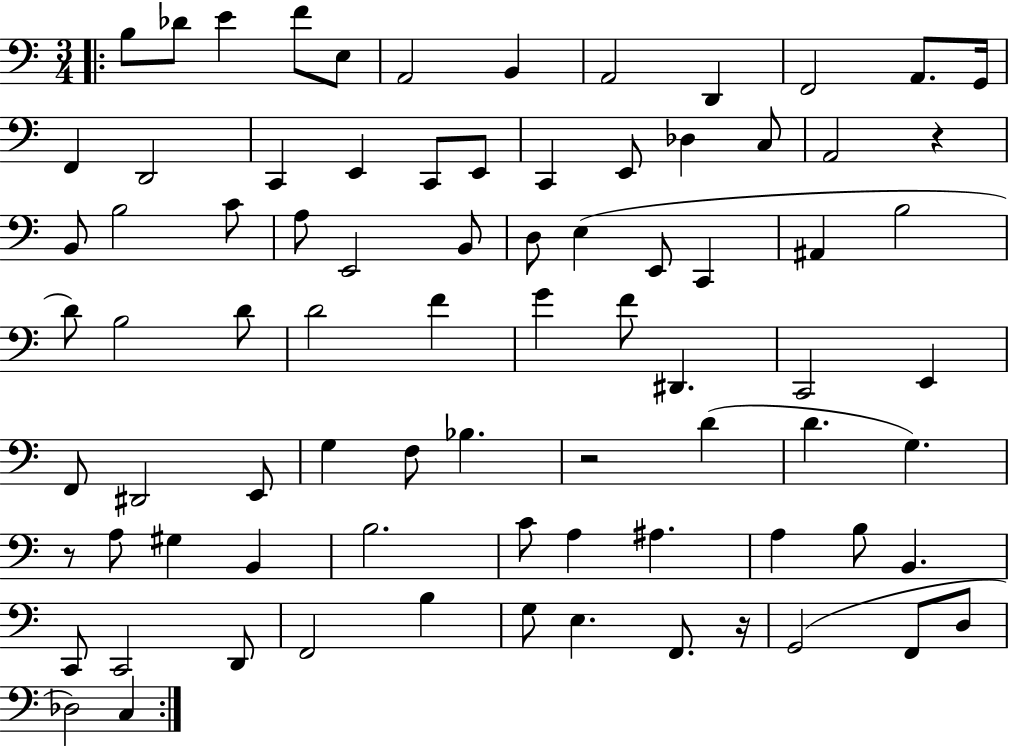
B3/e Db4/e E4/q F4/e E3/e A2/h B2/q A2/h D2/q F2/h A2/e. G2/s F2/q D2/h C2/q E2/q C2/e E2/e C2/q E2/e Db3/q C3/e A2/h R/q B2/e B3/h C4/e A3/e E2/h B2/e D3/e E3/q E2/e C2/q A#2/q B3/h D4/e B3/h D4/e D4/h F4/q G4/q F4/e D#2/q. C2/h E2/q F2/e D#2/h E2/e G3/q F3/e Bb3/q. R/h D4/q D4/q. G3/q. R/e A3/e G#3/q B2/q B3/h. C4/e A3/q A#3/q. A3/q B3/e B2/q. C2/e C2/h D2/e F2/h B3/q G3/e E3/q. F2/e. R/s G2/h F2/e D3/e Db3/h C3/q